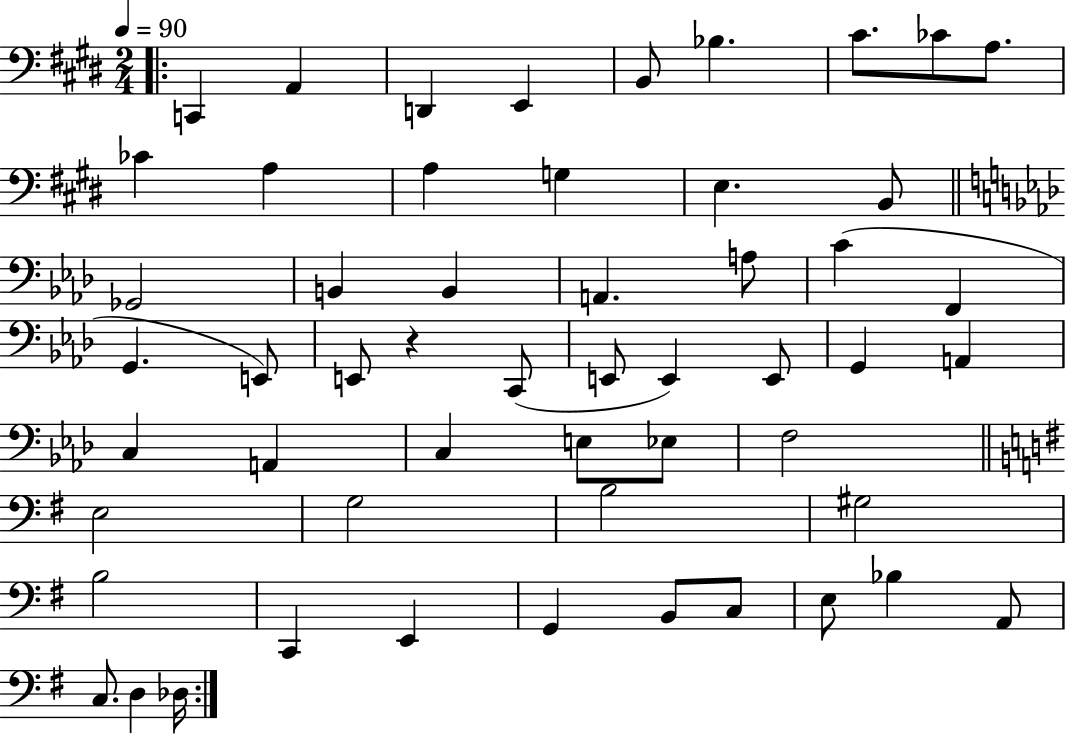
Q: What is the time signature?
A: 2/4